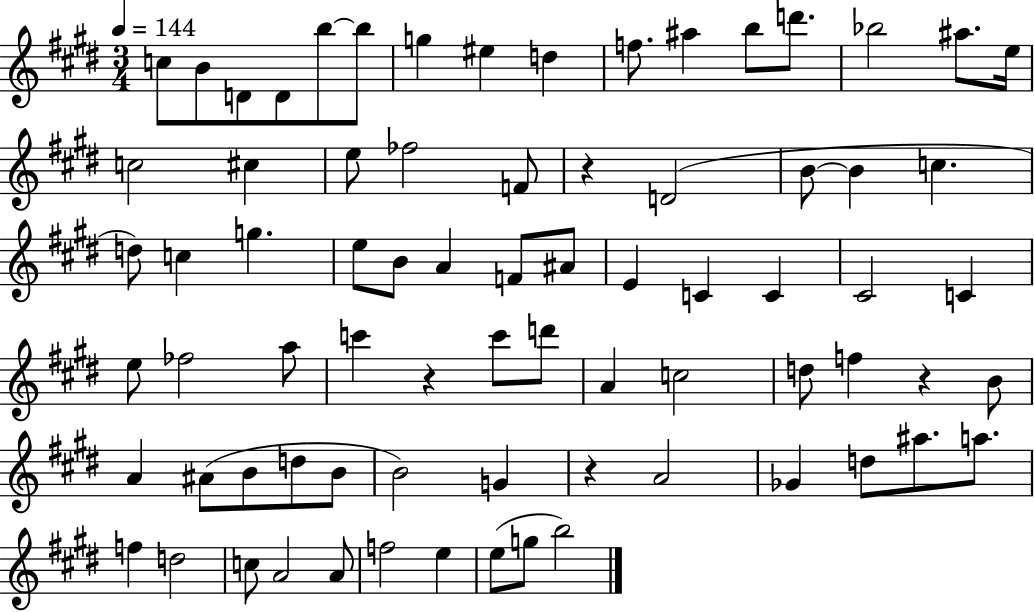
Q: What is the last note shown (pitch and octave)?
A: B5